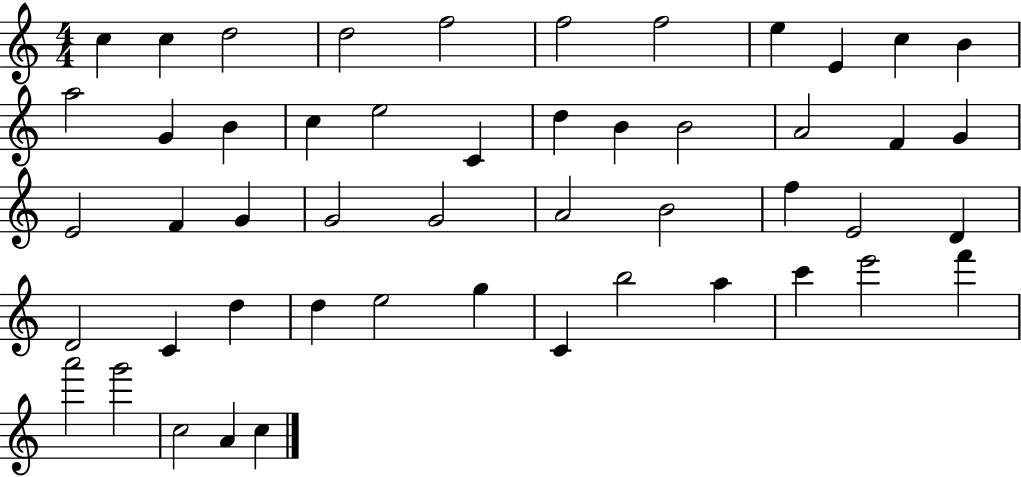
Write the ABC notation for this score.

X:1
T:
M:4/4
L:1/8
K:C
c2 c2 d4 | d4 f4 | f4 f4 | e2 E2 c2 B2 |
a4 G2 B2 | c2 e4 C2 | d2 B2 B4 | A4 F2 G2 |
E4 F2 G2 | G4 G4 | A4 B4 | f2 E4 D2 |
D4 C2 d2 | d2 e4 g2 | C2 b4 a2 | c'2 e'4 f'2 |
a'4 g'4 | c4 A2 c2 |]